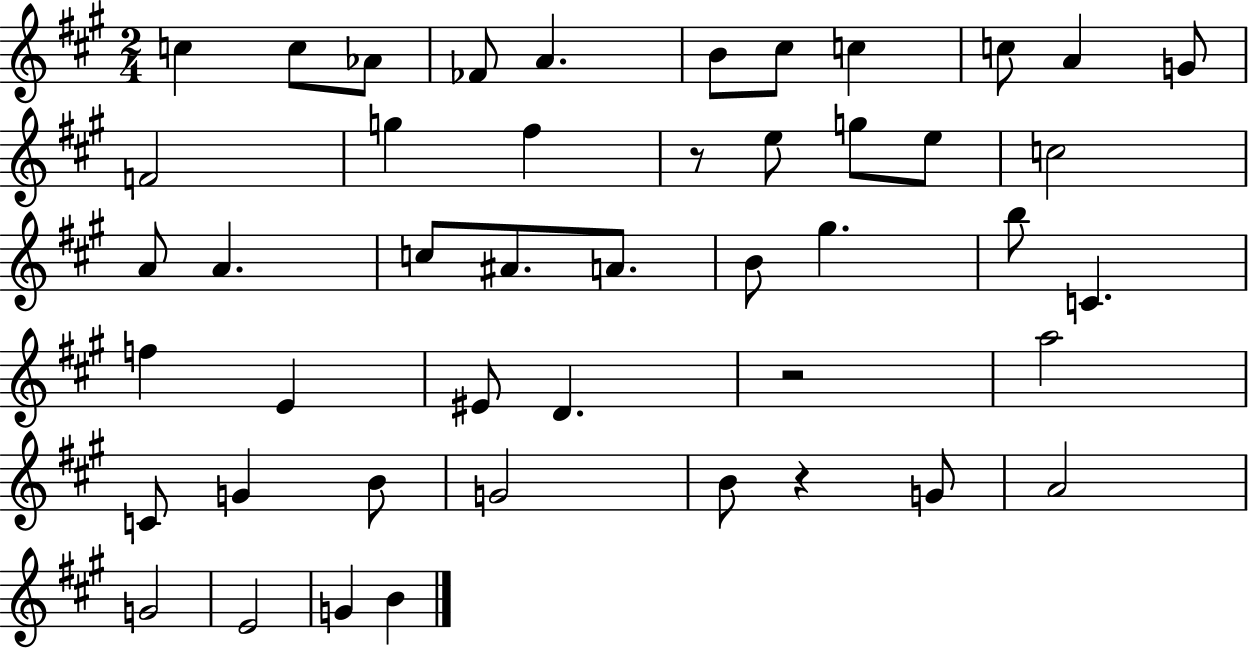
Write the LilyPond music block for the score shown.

{
  \clef treble
  \numericTimeSignature
  \time 2/4
  \key a \major
  c''4 c''8 aes'8 | fes'8 a'4. | b'8 cis''8 c''4 | c''8 a'4 g'8 | \break f'2 | g''4 fis''4 | r8 e''8 g''8 e''8 | c''2 | \break a'8 a'4. | c''8 ais'8. a'8. | b'8 gis''4. | b''8 c'4. | \break f''4 e'4 | eis'8 d'4. | r2 | a''2 | \break c'8 g'4 b'8 | g'2 | b'8 r4 g'8 | a'2 | \break g'2 | e'2 | g'4 b'4 | \bar "|."
}